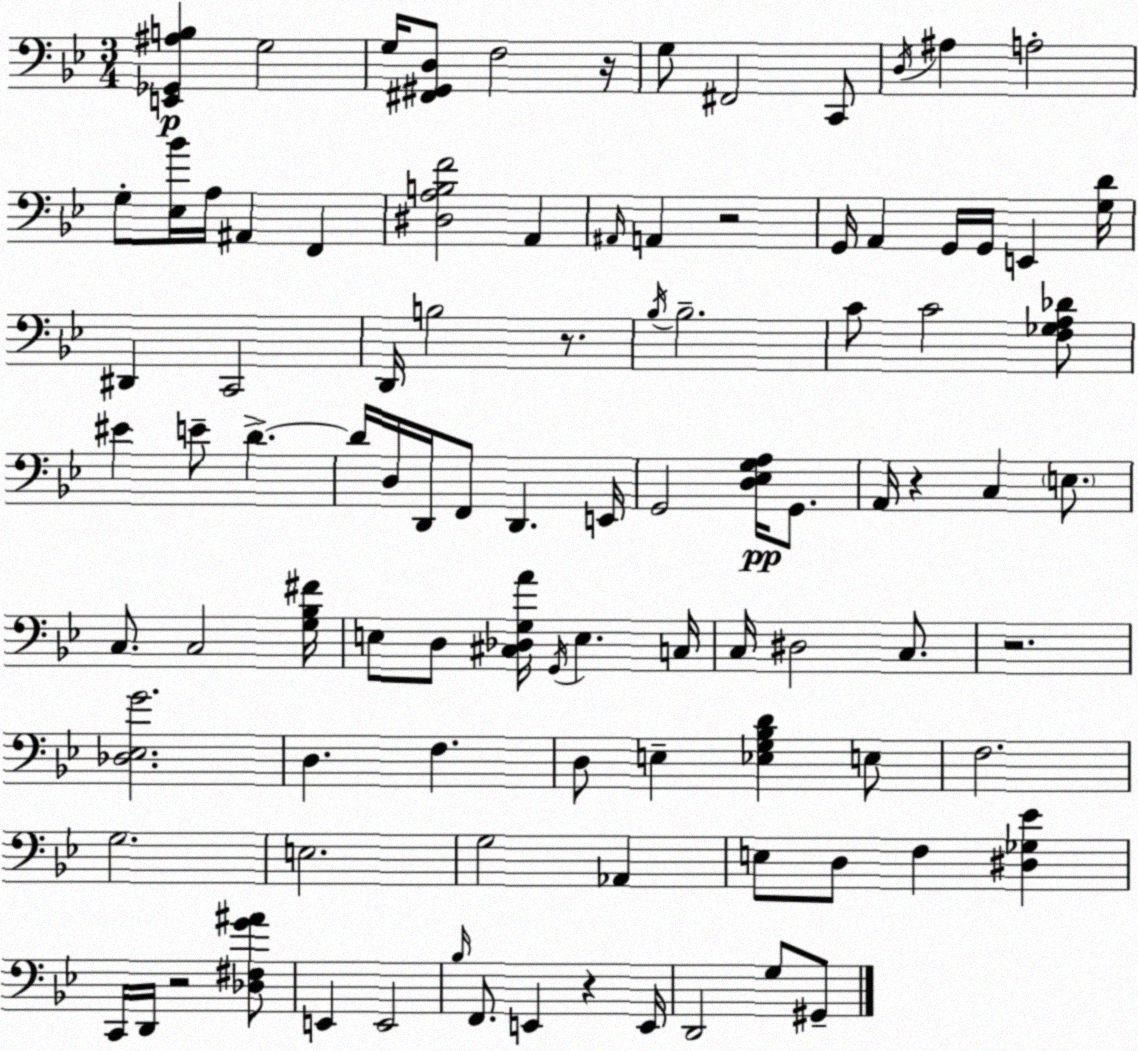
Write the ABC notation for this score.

X:1
T:
M:3/4
L:1/8
K:Bb clef=bass
!p![=E,,_G,,^A,=B,]2 =G,4 | G,/2 [^F,,^G,,D,] =F,4 z/2 | G, ^F,,4 C,, | {/D,/2} ^A,2 .=A,4 |
.G, [E,B]/2 A,/2 ^A,,2 F,,2 | [^D,A,=B,F]4 A,,2 | {^A,,/2} =A,,2 z4 | G,,/2 A,,2 G,,/2 G,,/2 =E,,2 [G,D]/2 |
^D,,2 C,,4 | D,,/2 =B,4 z3/2 | {/B,/2} !tenuto!B,6 | C C4 [F,_G,A,_D] |
^E2 !tenuto!=E !accent!D3- | D/2 D,/2 D,,/2 F,, D,,3 =E,,/2 | G,,4 !pp![D,E,G,A,]/2 G,,3/2 | A,,/2 z2 C,2 =E,3/2 |
C,3/2 C,4 [G,B,^F]/2 | =E, D, [^C,_D,G,A]/2 {/G,,/2} =E,3 =C,/2 | C,/2 ^D,4 C,3/2 | z6 |
[_D,E,G]6 | D,3 F,3 | D, !tenuto!=E,2 [_E,G,B,D]2 =E, | F,6 |
G,6 | =E,6 | G,4 _A,,2 | =E, D, F,2 [^D,_G,_E]2 |
C,,/2 D,,/2 z4 [_D,^F,G^A] | =E,,2 =E,,4 | {B,/2} F,,3/2 =E,,2 z2 =E,,/2 | D,,4 G, !tenuto!^G,, |]